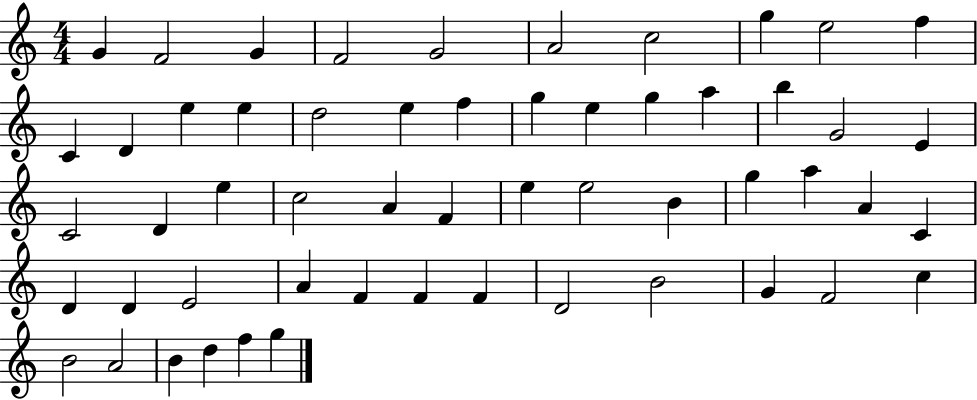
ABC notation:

X:1
T:
M:4/4
L:1/8
K:C
G2 F4 G2 | F4 G4 | A4 c4 | g2 e4 f2 |
C2 D2 e2 e2 | d4 e2 f2 | g2 e2 g2 a2 | b2 G4 E2 |
C4 D2 e2 | c4 A2 F2 | e2 e4 B2 | g2 a2 A2 C2 |
D2 D2 E4 | A2 F2 F2 F2 | D4 B4 | G2 F4 c2 |
B4 A4 | B2 d2 f2 g2 |]